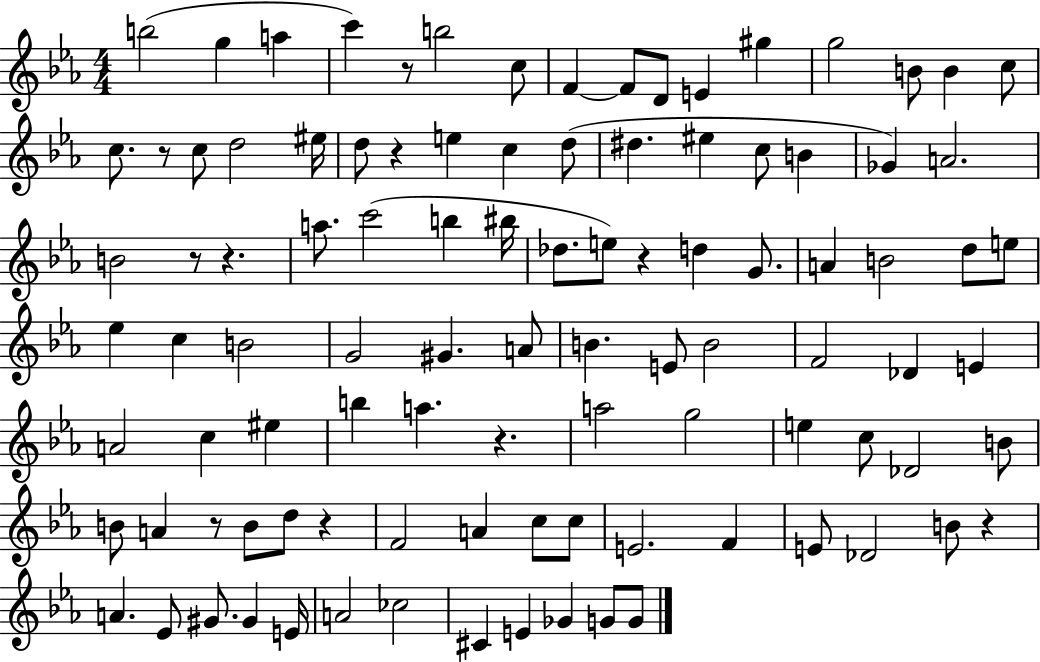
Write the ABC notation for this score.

X:1
T:
M:4/4
L:1/8
K:Eb
(=b4 g2 =a2 | c'2) z =b4 c | F2- F D =E2 ^g2 | g4 =B =B2 c |
c3/2 z c d4 ^e/2 | d z2 =e2 c2 (d | ^d3 ^e2 c =B2 | _G2) =A6 |
=B4 z z3 | =a3/2 (c'4 =b2 ^b/2 | _d3/2 =e) z2 =d2 G3/2 | =A2 =B4 d =e |
e2 c2 =B4 | G4 ^G3 =A | =B3 =E =B4 | F4 _D2 =E2 |
=A4 c2 ^e2 | =b2 =a3 z3 | =a4 g4 | =e2 c _D4 =B |
=B =A2 z =B d z2 | F4 =A2 c c | =E6 F2 | =E _D4 =B z2 |
=A3 E ^G3/2 ^G2 =E/2 | =A4 _c4 | ^C2 =E2 _G2 =G =G |]